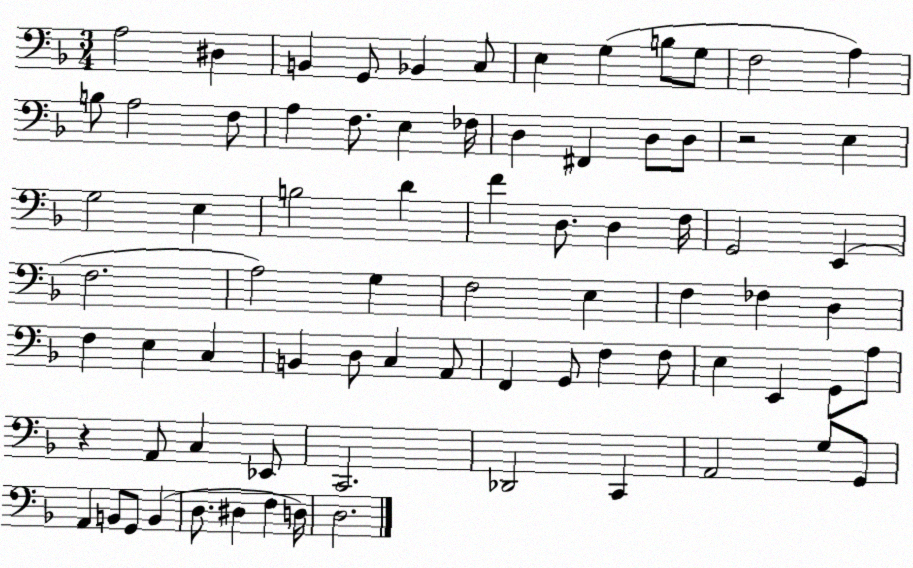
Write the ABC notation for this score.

X:1
T:
M:3/4
L:1/8
K:F clef=bass
A,4 ^D,2 | =B,,2 G,, _B,,2 C, | E,2 (G,2 =B, G, | F,4 A,2) |
=B, A,4 F, | A,2 F,3/2 E,2 _F,/2 | D,2 ^F,,2 D, D, | z4 E,2 |
G,4 E,2 | =B,4 D2 | F2 D,3/2 D,2 F,/2 | G,,4 (E,,2 |
F,6 | A,4) G,2 | F,4 E,2 | F,2 _F,2 D,2 |
F,2 E,2 C,2 | =B,,2 D, C,2 A,, | F,,2 G,, F,2 F, | E,2 E,,2 G,, A, |
z2 A,, C,2 _E,, | C,,6 | _D,,4 C,,2 | A,,4 G, G,, |
A,,2 =B,, G,, (=B,,2 | D,3/2 ^D,2 F,2 =D,/2) | D,6 |]